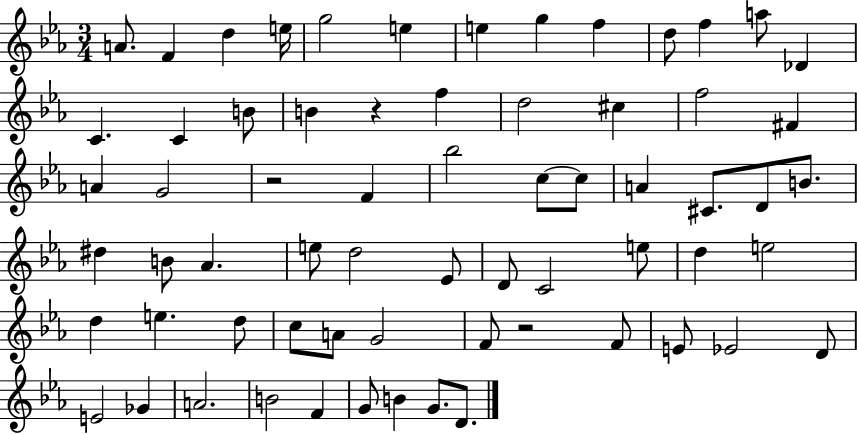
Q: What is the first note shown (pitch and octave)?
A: A4